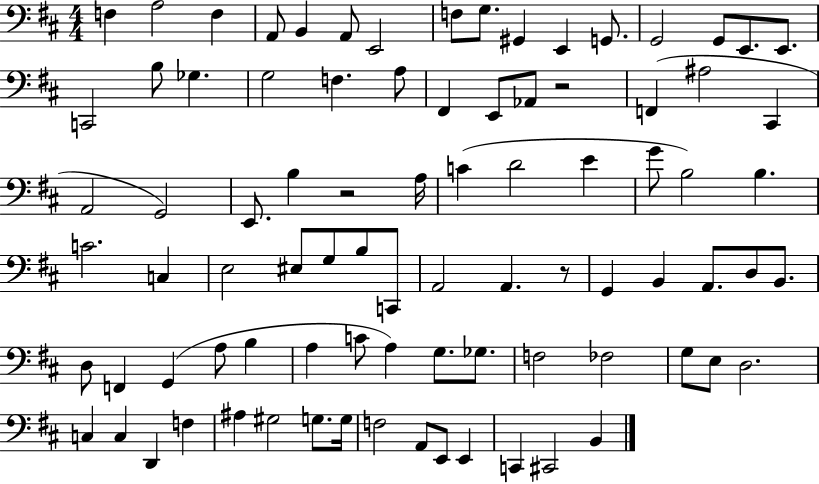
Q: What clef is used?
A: bass